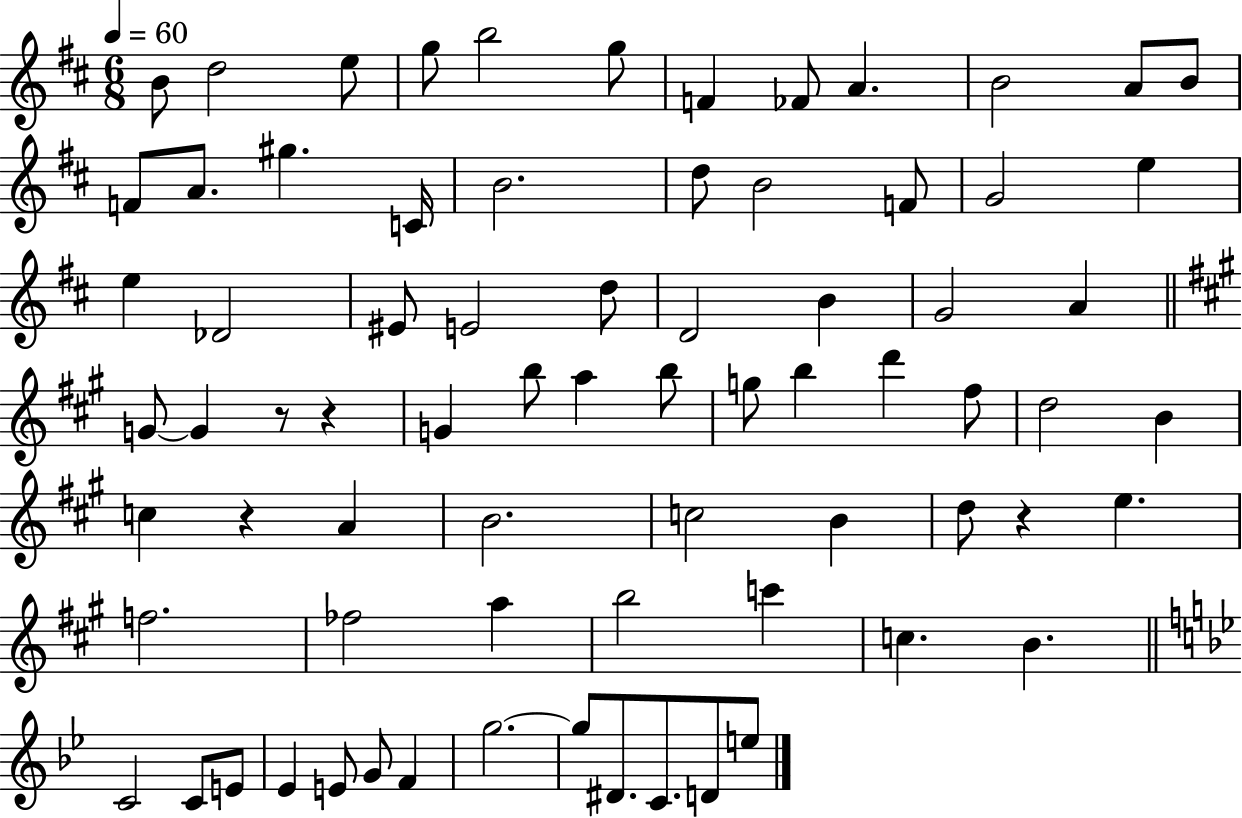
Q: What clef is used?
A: treble